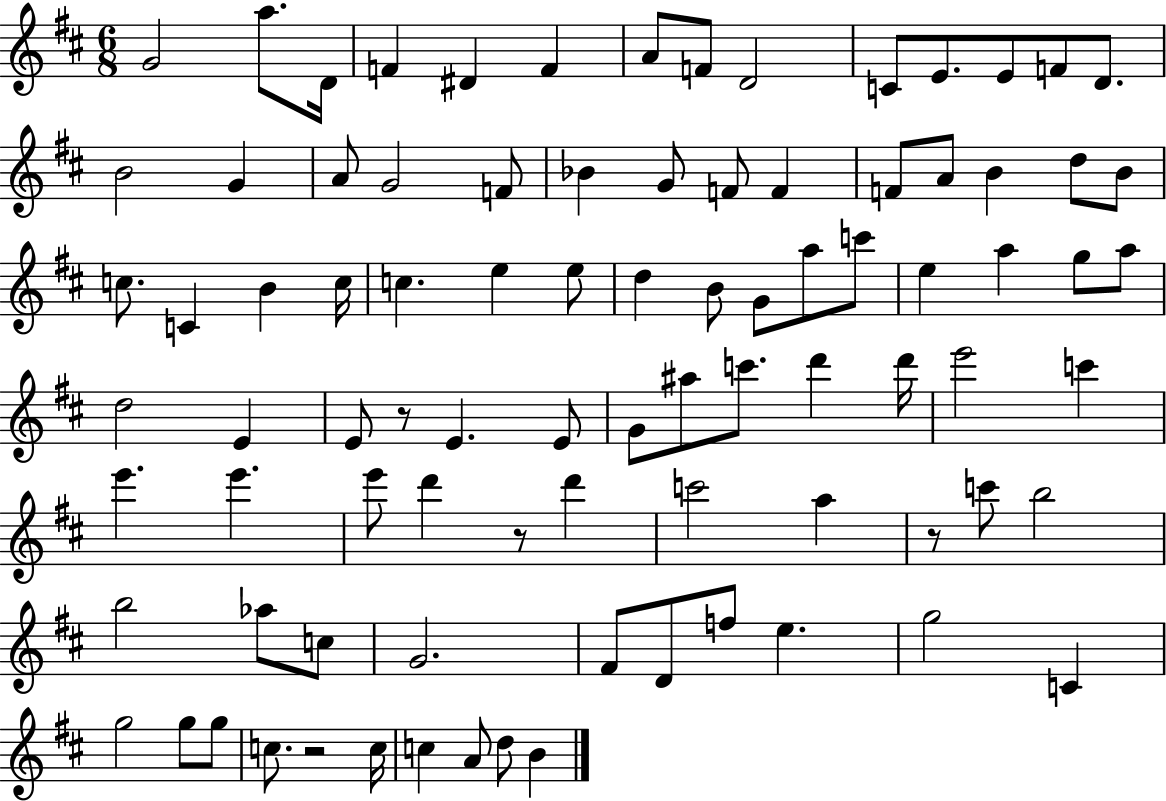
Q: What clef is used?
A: treble